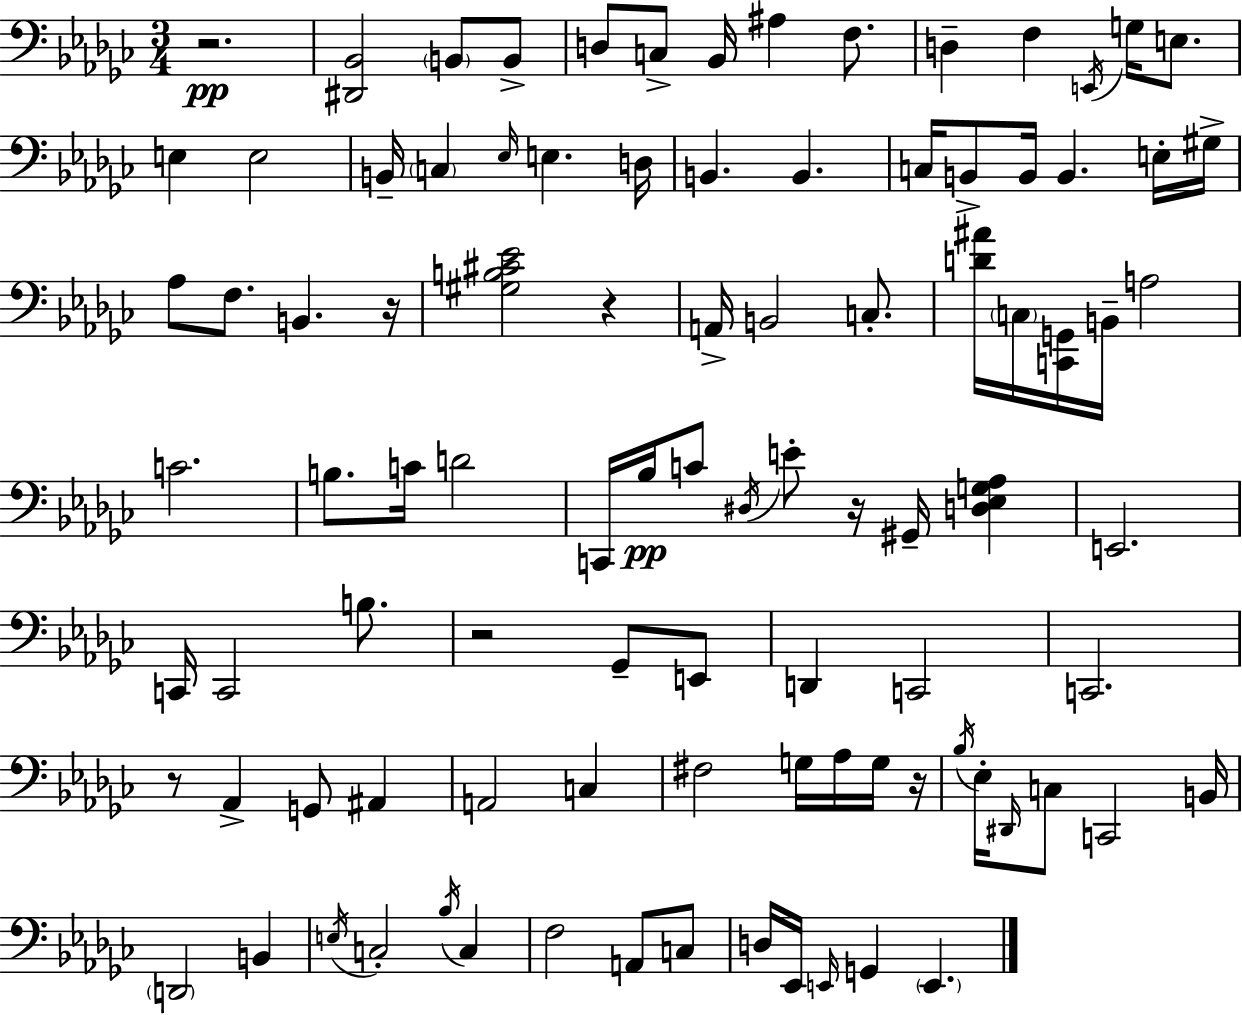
X:1
T:
M:3/4
L:1/8
K:Ebm clef=bass
!pp!z6 | [^D,,B,,]4 =B,, !accent!=B,, | =D, !accent!=C, B,,/2 ^A,2 F,3/2 | !tenuto!=D,2 F,2 {/=E,,/2} =G,/2 =E,3/2 |
=E,2 =E,4 | !tenuto!=B,,/2 =C,2 {E,/2} =E,3 =D,/2 | =B,,3 =B,,3 | =C,/2 !accent!=B,, =B,,/2 =B,,3 .=E,/2 !accent!^G,/2 |
A, F,3/2 =B,,3 z/2 | [^G,=B,^CE]4 z2 | !accent!=A,,/2 =B,,4 .=C,3/2 | [=D^A]/2 =C,/2 [=C,,=G,,]/2 !tenuto!=B,,/2 =A,4 |
=C6 | =B,3/2 =C/2 =D4 | =C,,/2 !pp!B,/2 =C {/^D,/2} .=E z/2 !tenuto!^G,,/2 [=D,_E,=G,A,]2 | =E,,6 |
=C,,/2 =C,,4 =B,3/2 | z4 !tenuto!G,, =E,, | =D,,2 =C,,4 | =C,,6 |
z !accent!A,,2 =G,, ^A,,2 | =A,,4 =C,2 | ^F,4 =G,/2 A,/2 =G,/2 z/2 | {/B,/2} .E,/2 {^D,,/2} =C, =C,,4 =B,,/2 |
=D,,4 =B,,2 | {/=E,/2} .=C,4 {/B,/2} =C,2 | F,4 =A,, =C, | =D,/2 E,,/2 {=E,,/2} =G,,2 =E,,3 |]